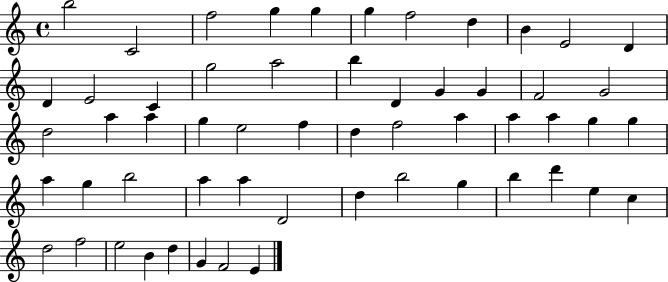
B5/h C4/h F5/h G5/q G5/q G5/q F5/h D5/q B4/q E4/h D4/q D4/q E4/h C4/q G5/h A5/h B5/q D4/q G4/q G4/q F4/h G4/h D5/h A5/q A5/q G5/q E5/h F5/q D5/q F5/h A5/q A5/q A5/q G5/q G5/q A5/q G5/q B5/h A5/q A5/q D4/h D5/q B5/h G5/q B5/q D6/q E5/q C5/q D5/h F5/h E5/h B4/q D5/q G4/q F4/h E4/q